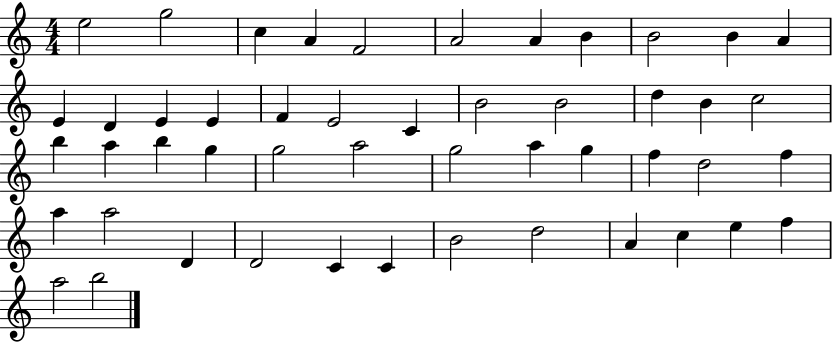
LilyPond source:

{
  \clef treble
  \numericTimeSignature
  \time 4/4
  \key c \major
  e''2 g''2 | c''4 a'4 f'2 | a'2 a'4 b'4 | b'2 b'4 a'4 | \break e'4 d'4 e'4 e'4 | f'4 e'2 c'4 | b'2 b'2 | d''4 b'4 c''2 | \break b''4 a''4 b''4 g''4 | g''2 a''2 | g''2 a''4 g''4 | f''4 d''2 f''4 | \break a''4 a''2 d'4 | d'2 c'4 c'4 | b'2 d''2 | a'4 c''4 e''4 f''4 | \break a''2 b''2 | \bar "|."
}